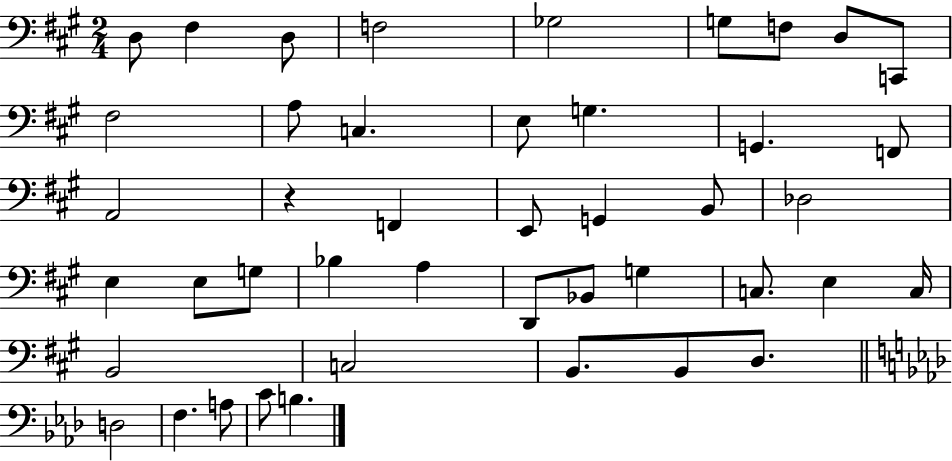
X:1
T:
M:2/4
L:1/8
K:A clef=bass
D, F,2 D, | =F,4 | _G,4 | =G, =F, D, =C,, |
F,4 | A, =C,3 | E, =G,3 | =G,,3 =F,, |
A,,4 | z2 =F,,2 | E,, =G,,2 B,, | _D,4 |
E,2 E, =G, | _B,2 A,2 | D,, _B,, =G,2 | =C,3/2 E,2 =C,/2 |
B,,4 | =C,4 | B,,3/2 B,, D,3/2 ||
K:Ab clef=bass
=D,4 | F,3 =A, | C =B,3 |]